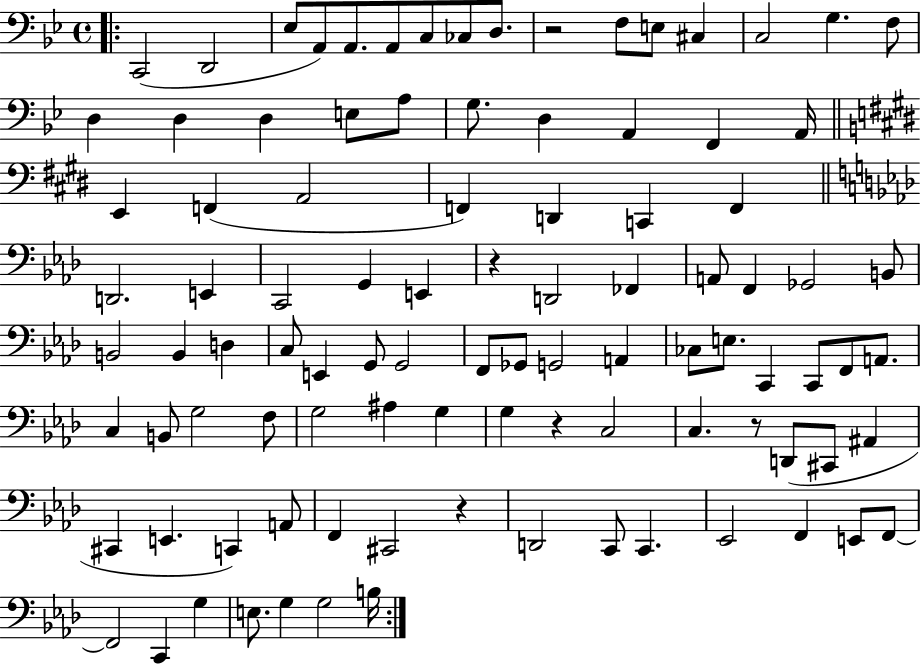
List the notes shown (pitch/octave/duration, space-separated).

C2/h D2/h Eb3/e A2/e A2/e. A2/e C3/e Cb3/e D3/e. R/h F3/e E3/e C#3/q C3/h G3/q. F3/e D3/q D3/q D3/q E3/e A3/e G3/e. D3/q A2/q F2/q A2/s E2/q F2/q A2/h F2/q D2/q C2/q F2/q D2/h. E2/q C2/h G2/q E2/q R/q D2/h Fb2/q A2/e F2/q Gb2/h B2/e B2/h B2/q D3/q C3/e E2/q G2/e G2/h F2/e Gb2/e G2/h A2/q Cb3/e E3/e. C2/q C2/e F2/e A2/e. C3/q B2/e G3/h F3/e G3/h A#3/q G3/q G3/q R/q C3/h C3/q. R/e D2/e C#2/e A#2/q C#2/q E2/q. C2/q A2/e F2/q C#2/h R/q D2/h C2/e C2/q. Eb2/h F2/q E2/e F2/e F2/h C2/q G3/q E3/e. G3/q G3/h B3/s